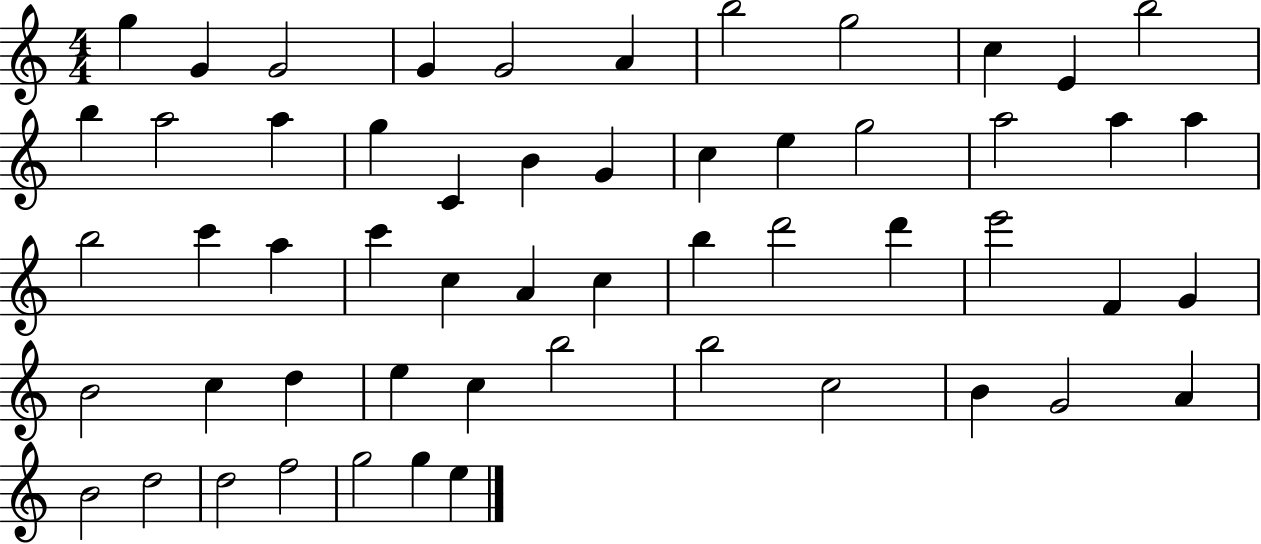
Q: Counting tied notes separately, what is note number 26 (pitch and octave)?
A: C6